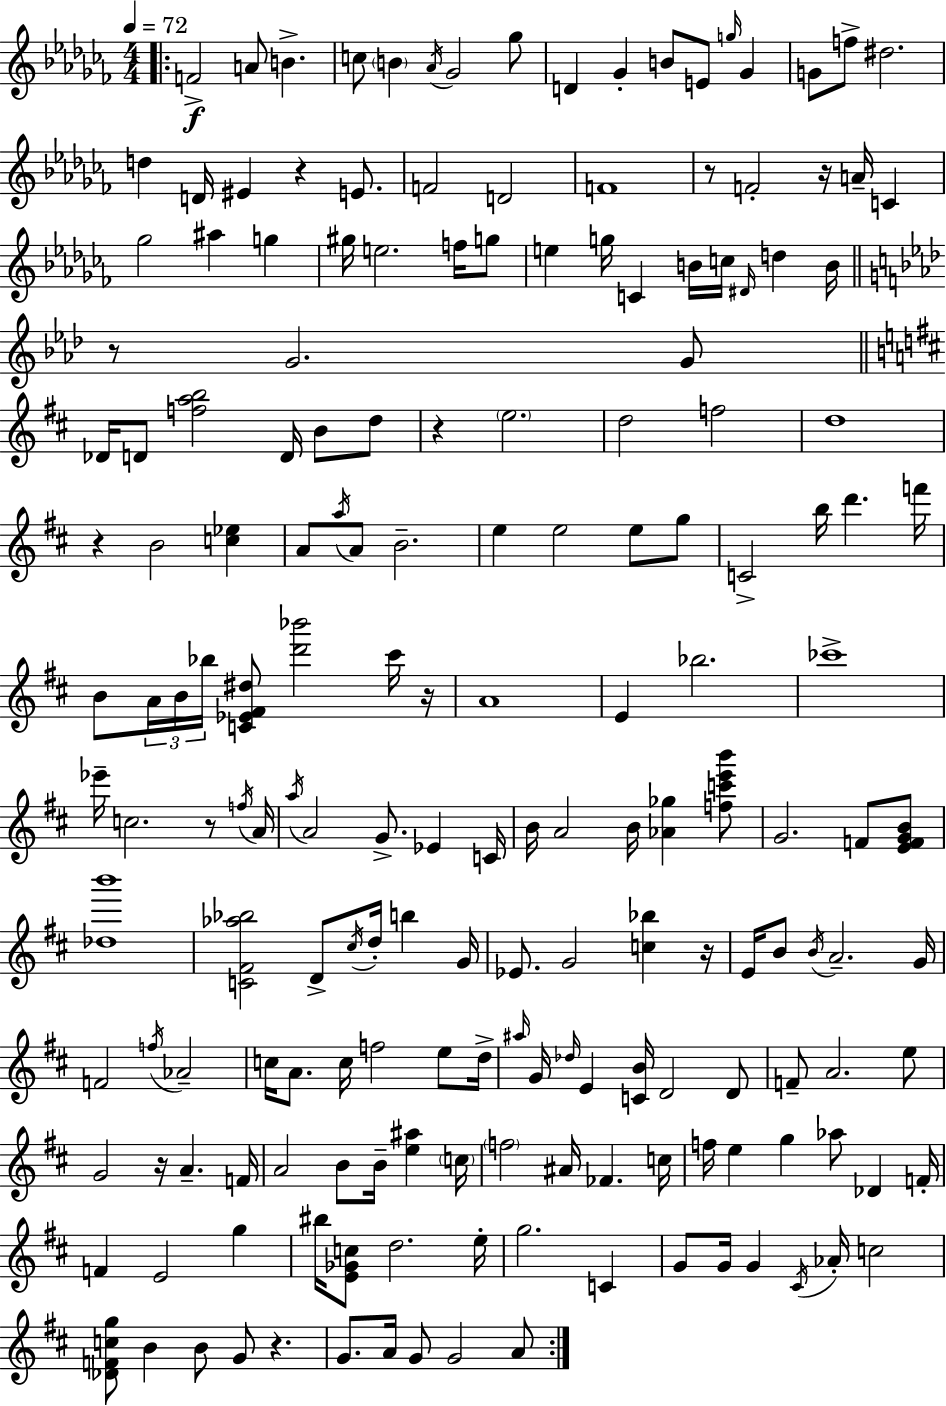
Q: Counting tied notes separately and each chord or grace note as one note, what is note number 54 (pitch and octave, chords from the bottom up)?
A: D5